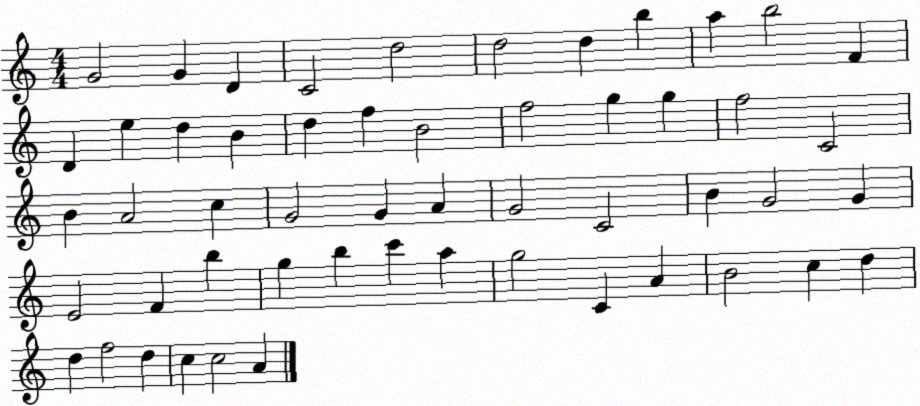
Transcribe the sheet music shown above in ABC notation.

X:1
T:
M:4/4
L:1/8
K:C
G4 G2 D2 | C4 d4 | d4 d2 b2 | a2 b4 F2 |
D2 e2 d2 B2 | d2 f2 B4 | f4 g2 g2 | f4 C4 |
B2 A4 c2 | G4 G2 A2 | G4 C4 | B2 G4 G2 |
E4 F2 b2 | g2 b2 c'2 a2 | g4 C2 A2 | B4 c2 d2 |
d2 f4 d2 | c2 c4 A2 |]